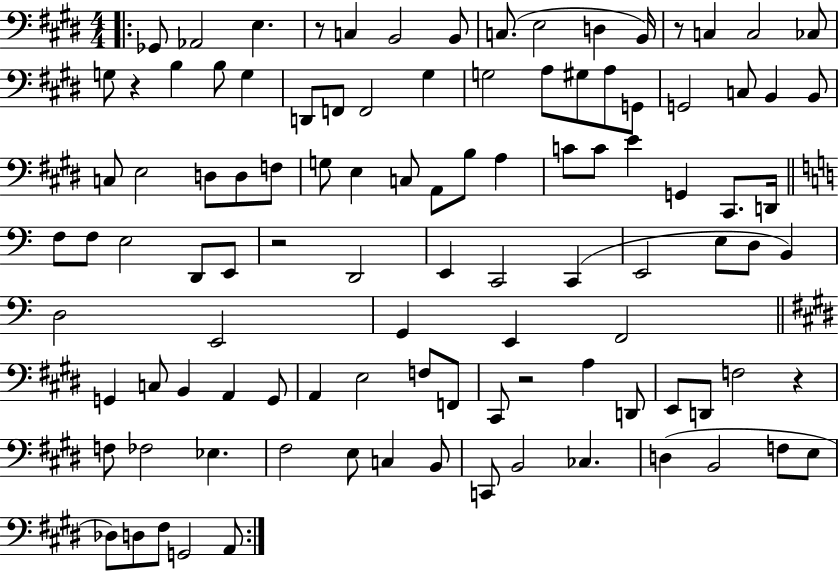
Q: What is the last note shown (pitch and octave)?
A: A2